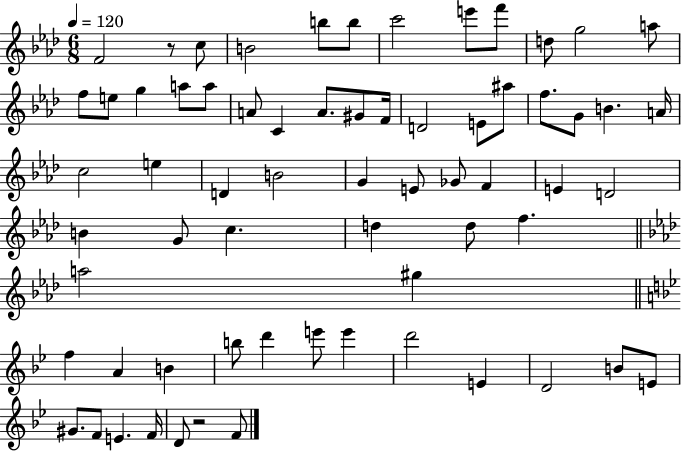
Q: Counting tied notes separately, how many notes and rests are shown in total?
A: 66